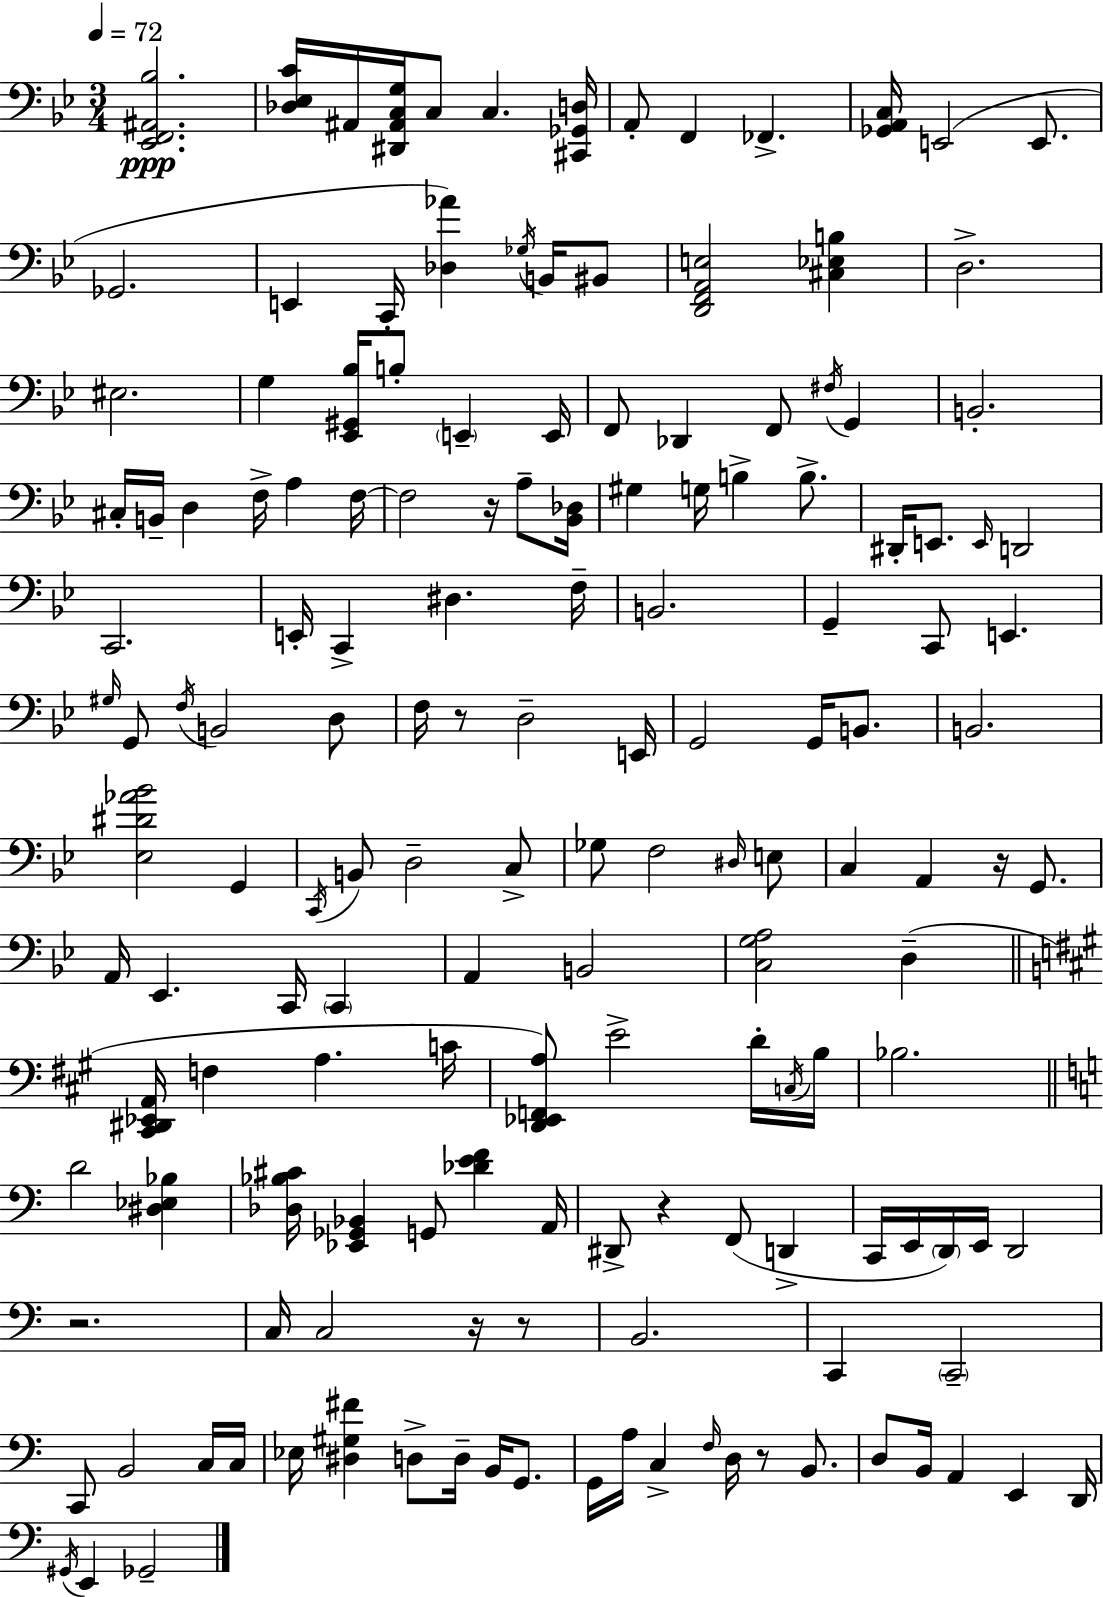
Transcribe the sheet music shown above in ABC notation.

X:1
T:
M:3/4
L:1/8
Q:1/4=72
K:Bb clef=bass
!ppp![E,,F,,^A,,B,]6 | [_D,E,C]/2 ^A,,/2 [^D,,^A,,C,G,]/2 C, C,3 [^C,,_G,,=D,]/2 | .A,, F,,2 !accent!_F,,3 | [_G,,A,,C,]/2 (=E,,4 =E,,3/2 |
_G,,6 | =E,,2 .C,,/2 [_D,_A]2) {/_G,/2} =B,,/2 ^B,, | [D,,F,,A,,=E,]4 [^C,_E,=B,]2 | !accent!D,6 |
^E,6 | G,2 [E,,^G,,B,]/2 .=B, !tenuto!=E,,2 =E,,/2 | F,, _D,,2 F,, {/^F,/2} G,,2 | .=B,,6 |
.^C,/2 !tenuto!=B,,/2 D,2 !accent!F,/2 A,2 F,/2- | F,4 z/2 !tenuto!A, [B,,_D,]/2 | ^G,2 =G,/2 !accent!=B,2 !accent!=B,3/2 | .^D,,/2 =E,,3/2 {=E,,/2} =D,,4 |
C,,6 | .=E,,/2 !accent!C,,2 ^D,3 !tenuto!F,/2 | =B,,6 | !tenuto!G,,2 C,, =E,,3 |
{^G,/2} =G,, {/F,/2} =B,,4 D, | F,/2 z !tenuto!D,4 =E,,/2 | G,,4 G,,/2 =B,,3/2 | =B,,6 |
[E,^D_AB]4 G,,2 | {/C,,/2} =B,, !tenuto!D,4 !accent!C, | _G, F,4 {^D,/2} =E, | C,2 A,,2 z/2 G,,3/2 |
A,,/2 E,,3 C,,/2 C,,2 | A,,2 =B,,4 | [C,G,A,]4 (!tenuto!D,2 ||
K:A clef=bass
[C,,^D,,_E,,A,,]/2 =F,2 A,3 =C/2 | [D,,_E,,=F,,A,]) !accent!=E4 .D/2 {/=C,/2} B,/2 | _B,6 ||
K:Am clef=bass
D4 [^D,_E,_B,]2 | [_D,_B,^C]/2 [_E,,_G,,_B,,]2 =G,, [_D=EF]2 A,,/2 | !accent!^D,, z2 (F,, !accent!=D,,2 | C,,/2 E,,/2 D,,/2) E,,/2 D,,4 |
z6 | C,/2 C,4 z/2 z | B,,6 | C,,2 !tenuto!C,,4 |
C,, B,,4 C,/2 C,/2 | _E,/2 [^D,^G,^F]2 !accent!=D, !tenuto!=D,/2 B,,/2 =G,,3/2 | G,,/2 A,/2 !accent!C,2 {F,/2} D,/2 z B,,3/2 | D, B,,/2 A,,2 E,,2 D,,/2 |
{/^G,,/2} E,,2 !tenuto!_G,,4 |]